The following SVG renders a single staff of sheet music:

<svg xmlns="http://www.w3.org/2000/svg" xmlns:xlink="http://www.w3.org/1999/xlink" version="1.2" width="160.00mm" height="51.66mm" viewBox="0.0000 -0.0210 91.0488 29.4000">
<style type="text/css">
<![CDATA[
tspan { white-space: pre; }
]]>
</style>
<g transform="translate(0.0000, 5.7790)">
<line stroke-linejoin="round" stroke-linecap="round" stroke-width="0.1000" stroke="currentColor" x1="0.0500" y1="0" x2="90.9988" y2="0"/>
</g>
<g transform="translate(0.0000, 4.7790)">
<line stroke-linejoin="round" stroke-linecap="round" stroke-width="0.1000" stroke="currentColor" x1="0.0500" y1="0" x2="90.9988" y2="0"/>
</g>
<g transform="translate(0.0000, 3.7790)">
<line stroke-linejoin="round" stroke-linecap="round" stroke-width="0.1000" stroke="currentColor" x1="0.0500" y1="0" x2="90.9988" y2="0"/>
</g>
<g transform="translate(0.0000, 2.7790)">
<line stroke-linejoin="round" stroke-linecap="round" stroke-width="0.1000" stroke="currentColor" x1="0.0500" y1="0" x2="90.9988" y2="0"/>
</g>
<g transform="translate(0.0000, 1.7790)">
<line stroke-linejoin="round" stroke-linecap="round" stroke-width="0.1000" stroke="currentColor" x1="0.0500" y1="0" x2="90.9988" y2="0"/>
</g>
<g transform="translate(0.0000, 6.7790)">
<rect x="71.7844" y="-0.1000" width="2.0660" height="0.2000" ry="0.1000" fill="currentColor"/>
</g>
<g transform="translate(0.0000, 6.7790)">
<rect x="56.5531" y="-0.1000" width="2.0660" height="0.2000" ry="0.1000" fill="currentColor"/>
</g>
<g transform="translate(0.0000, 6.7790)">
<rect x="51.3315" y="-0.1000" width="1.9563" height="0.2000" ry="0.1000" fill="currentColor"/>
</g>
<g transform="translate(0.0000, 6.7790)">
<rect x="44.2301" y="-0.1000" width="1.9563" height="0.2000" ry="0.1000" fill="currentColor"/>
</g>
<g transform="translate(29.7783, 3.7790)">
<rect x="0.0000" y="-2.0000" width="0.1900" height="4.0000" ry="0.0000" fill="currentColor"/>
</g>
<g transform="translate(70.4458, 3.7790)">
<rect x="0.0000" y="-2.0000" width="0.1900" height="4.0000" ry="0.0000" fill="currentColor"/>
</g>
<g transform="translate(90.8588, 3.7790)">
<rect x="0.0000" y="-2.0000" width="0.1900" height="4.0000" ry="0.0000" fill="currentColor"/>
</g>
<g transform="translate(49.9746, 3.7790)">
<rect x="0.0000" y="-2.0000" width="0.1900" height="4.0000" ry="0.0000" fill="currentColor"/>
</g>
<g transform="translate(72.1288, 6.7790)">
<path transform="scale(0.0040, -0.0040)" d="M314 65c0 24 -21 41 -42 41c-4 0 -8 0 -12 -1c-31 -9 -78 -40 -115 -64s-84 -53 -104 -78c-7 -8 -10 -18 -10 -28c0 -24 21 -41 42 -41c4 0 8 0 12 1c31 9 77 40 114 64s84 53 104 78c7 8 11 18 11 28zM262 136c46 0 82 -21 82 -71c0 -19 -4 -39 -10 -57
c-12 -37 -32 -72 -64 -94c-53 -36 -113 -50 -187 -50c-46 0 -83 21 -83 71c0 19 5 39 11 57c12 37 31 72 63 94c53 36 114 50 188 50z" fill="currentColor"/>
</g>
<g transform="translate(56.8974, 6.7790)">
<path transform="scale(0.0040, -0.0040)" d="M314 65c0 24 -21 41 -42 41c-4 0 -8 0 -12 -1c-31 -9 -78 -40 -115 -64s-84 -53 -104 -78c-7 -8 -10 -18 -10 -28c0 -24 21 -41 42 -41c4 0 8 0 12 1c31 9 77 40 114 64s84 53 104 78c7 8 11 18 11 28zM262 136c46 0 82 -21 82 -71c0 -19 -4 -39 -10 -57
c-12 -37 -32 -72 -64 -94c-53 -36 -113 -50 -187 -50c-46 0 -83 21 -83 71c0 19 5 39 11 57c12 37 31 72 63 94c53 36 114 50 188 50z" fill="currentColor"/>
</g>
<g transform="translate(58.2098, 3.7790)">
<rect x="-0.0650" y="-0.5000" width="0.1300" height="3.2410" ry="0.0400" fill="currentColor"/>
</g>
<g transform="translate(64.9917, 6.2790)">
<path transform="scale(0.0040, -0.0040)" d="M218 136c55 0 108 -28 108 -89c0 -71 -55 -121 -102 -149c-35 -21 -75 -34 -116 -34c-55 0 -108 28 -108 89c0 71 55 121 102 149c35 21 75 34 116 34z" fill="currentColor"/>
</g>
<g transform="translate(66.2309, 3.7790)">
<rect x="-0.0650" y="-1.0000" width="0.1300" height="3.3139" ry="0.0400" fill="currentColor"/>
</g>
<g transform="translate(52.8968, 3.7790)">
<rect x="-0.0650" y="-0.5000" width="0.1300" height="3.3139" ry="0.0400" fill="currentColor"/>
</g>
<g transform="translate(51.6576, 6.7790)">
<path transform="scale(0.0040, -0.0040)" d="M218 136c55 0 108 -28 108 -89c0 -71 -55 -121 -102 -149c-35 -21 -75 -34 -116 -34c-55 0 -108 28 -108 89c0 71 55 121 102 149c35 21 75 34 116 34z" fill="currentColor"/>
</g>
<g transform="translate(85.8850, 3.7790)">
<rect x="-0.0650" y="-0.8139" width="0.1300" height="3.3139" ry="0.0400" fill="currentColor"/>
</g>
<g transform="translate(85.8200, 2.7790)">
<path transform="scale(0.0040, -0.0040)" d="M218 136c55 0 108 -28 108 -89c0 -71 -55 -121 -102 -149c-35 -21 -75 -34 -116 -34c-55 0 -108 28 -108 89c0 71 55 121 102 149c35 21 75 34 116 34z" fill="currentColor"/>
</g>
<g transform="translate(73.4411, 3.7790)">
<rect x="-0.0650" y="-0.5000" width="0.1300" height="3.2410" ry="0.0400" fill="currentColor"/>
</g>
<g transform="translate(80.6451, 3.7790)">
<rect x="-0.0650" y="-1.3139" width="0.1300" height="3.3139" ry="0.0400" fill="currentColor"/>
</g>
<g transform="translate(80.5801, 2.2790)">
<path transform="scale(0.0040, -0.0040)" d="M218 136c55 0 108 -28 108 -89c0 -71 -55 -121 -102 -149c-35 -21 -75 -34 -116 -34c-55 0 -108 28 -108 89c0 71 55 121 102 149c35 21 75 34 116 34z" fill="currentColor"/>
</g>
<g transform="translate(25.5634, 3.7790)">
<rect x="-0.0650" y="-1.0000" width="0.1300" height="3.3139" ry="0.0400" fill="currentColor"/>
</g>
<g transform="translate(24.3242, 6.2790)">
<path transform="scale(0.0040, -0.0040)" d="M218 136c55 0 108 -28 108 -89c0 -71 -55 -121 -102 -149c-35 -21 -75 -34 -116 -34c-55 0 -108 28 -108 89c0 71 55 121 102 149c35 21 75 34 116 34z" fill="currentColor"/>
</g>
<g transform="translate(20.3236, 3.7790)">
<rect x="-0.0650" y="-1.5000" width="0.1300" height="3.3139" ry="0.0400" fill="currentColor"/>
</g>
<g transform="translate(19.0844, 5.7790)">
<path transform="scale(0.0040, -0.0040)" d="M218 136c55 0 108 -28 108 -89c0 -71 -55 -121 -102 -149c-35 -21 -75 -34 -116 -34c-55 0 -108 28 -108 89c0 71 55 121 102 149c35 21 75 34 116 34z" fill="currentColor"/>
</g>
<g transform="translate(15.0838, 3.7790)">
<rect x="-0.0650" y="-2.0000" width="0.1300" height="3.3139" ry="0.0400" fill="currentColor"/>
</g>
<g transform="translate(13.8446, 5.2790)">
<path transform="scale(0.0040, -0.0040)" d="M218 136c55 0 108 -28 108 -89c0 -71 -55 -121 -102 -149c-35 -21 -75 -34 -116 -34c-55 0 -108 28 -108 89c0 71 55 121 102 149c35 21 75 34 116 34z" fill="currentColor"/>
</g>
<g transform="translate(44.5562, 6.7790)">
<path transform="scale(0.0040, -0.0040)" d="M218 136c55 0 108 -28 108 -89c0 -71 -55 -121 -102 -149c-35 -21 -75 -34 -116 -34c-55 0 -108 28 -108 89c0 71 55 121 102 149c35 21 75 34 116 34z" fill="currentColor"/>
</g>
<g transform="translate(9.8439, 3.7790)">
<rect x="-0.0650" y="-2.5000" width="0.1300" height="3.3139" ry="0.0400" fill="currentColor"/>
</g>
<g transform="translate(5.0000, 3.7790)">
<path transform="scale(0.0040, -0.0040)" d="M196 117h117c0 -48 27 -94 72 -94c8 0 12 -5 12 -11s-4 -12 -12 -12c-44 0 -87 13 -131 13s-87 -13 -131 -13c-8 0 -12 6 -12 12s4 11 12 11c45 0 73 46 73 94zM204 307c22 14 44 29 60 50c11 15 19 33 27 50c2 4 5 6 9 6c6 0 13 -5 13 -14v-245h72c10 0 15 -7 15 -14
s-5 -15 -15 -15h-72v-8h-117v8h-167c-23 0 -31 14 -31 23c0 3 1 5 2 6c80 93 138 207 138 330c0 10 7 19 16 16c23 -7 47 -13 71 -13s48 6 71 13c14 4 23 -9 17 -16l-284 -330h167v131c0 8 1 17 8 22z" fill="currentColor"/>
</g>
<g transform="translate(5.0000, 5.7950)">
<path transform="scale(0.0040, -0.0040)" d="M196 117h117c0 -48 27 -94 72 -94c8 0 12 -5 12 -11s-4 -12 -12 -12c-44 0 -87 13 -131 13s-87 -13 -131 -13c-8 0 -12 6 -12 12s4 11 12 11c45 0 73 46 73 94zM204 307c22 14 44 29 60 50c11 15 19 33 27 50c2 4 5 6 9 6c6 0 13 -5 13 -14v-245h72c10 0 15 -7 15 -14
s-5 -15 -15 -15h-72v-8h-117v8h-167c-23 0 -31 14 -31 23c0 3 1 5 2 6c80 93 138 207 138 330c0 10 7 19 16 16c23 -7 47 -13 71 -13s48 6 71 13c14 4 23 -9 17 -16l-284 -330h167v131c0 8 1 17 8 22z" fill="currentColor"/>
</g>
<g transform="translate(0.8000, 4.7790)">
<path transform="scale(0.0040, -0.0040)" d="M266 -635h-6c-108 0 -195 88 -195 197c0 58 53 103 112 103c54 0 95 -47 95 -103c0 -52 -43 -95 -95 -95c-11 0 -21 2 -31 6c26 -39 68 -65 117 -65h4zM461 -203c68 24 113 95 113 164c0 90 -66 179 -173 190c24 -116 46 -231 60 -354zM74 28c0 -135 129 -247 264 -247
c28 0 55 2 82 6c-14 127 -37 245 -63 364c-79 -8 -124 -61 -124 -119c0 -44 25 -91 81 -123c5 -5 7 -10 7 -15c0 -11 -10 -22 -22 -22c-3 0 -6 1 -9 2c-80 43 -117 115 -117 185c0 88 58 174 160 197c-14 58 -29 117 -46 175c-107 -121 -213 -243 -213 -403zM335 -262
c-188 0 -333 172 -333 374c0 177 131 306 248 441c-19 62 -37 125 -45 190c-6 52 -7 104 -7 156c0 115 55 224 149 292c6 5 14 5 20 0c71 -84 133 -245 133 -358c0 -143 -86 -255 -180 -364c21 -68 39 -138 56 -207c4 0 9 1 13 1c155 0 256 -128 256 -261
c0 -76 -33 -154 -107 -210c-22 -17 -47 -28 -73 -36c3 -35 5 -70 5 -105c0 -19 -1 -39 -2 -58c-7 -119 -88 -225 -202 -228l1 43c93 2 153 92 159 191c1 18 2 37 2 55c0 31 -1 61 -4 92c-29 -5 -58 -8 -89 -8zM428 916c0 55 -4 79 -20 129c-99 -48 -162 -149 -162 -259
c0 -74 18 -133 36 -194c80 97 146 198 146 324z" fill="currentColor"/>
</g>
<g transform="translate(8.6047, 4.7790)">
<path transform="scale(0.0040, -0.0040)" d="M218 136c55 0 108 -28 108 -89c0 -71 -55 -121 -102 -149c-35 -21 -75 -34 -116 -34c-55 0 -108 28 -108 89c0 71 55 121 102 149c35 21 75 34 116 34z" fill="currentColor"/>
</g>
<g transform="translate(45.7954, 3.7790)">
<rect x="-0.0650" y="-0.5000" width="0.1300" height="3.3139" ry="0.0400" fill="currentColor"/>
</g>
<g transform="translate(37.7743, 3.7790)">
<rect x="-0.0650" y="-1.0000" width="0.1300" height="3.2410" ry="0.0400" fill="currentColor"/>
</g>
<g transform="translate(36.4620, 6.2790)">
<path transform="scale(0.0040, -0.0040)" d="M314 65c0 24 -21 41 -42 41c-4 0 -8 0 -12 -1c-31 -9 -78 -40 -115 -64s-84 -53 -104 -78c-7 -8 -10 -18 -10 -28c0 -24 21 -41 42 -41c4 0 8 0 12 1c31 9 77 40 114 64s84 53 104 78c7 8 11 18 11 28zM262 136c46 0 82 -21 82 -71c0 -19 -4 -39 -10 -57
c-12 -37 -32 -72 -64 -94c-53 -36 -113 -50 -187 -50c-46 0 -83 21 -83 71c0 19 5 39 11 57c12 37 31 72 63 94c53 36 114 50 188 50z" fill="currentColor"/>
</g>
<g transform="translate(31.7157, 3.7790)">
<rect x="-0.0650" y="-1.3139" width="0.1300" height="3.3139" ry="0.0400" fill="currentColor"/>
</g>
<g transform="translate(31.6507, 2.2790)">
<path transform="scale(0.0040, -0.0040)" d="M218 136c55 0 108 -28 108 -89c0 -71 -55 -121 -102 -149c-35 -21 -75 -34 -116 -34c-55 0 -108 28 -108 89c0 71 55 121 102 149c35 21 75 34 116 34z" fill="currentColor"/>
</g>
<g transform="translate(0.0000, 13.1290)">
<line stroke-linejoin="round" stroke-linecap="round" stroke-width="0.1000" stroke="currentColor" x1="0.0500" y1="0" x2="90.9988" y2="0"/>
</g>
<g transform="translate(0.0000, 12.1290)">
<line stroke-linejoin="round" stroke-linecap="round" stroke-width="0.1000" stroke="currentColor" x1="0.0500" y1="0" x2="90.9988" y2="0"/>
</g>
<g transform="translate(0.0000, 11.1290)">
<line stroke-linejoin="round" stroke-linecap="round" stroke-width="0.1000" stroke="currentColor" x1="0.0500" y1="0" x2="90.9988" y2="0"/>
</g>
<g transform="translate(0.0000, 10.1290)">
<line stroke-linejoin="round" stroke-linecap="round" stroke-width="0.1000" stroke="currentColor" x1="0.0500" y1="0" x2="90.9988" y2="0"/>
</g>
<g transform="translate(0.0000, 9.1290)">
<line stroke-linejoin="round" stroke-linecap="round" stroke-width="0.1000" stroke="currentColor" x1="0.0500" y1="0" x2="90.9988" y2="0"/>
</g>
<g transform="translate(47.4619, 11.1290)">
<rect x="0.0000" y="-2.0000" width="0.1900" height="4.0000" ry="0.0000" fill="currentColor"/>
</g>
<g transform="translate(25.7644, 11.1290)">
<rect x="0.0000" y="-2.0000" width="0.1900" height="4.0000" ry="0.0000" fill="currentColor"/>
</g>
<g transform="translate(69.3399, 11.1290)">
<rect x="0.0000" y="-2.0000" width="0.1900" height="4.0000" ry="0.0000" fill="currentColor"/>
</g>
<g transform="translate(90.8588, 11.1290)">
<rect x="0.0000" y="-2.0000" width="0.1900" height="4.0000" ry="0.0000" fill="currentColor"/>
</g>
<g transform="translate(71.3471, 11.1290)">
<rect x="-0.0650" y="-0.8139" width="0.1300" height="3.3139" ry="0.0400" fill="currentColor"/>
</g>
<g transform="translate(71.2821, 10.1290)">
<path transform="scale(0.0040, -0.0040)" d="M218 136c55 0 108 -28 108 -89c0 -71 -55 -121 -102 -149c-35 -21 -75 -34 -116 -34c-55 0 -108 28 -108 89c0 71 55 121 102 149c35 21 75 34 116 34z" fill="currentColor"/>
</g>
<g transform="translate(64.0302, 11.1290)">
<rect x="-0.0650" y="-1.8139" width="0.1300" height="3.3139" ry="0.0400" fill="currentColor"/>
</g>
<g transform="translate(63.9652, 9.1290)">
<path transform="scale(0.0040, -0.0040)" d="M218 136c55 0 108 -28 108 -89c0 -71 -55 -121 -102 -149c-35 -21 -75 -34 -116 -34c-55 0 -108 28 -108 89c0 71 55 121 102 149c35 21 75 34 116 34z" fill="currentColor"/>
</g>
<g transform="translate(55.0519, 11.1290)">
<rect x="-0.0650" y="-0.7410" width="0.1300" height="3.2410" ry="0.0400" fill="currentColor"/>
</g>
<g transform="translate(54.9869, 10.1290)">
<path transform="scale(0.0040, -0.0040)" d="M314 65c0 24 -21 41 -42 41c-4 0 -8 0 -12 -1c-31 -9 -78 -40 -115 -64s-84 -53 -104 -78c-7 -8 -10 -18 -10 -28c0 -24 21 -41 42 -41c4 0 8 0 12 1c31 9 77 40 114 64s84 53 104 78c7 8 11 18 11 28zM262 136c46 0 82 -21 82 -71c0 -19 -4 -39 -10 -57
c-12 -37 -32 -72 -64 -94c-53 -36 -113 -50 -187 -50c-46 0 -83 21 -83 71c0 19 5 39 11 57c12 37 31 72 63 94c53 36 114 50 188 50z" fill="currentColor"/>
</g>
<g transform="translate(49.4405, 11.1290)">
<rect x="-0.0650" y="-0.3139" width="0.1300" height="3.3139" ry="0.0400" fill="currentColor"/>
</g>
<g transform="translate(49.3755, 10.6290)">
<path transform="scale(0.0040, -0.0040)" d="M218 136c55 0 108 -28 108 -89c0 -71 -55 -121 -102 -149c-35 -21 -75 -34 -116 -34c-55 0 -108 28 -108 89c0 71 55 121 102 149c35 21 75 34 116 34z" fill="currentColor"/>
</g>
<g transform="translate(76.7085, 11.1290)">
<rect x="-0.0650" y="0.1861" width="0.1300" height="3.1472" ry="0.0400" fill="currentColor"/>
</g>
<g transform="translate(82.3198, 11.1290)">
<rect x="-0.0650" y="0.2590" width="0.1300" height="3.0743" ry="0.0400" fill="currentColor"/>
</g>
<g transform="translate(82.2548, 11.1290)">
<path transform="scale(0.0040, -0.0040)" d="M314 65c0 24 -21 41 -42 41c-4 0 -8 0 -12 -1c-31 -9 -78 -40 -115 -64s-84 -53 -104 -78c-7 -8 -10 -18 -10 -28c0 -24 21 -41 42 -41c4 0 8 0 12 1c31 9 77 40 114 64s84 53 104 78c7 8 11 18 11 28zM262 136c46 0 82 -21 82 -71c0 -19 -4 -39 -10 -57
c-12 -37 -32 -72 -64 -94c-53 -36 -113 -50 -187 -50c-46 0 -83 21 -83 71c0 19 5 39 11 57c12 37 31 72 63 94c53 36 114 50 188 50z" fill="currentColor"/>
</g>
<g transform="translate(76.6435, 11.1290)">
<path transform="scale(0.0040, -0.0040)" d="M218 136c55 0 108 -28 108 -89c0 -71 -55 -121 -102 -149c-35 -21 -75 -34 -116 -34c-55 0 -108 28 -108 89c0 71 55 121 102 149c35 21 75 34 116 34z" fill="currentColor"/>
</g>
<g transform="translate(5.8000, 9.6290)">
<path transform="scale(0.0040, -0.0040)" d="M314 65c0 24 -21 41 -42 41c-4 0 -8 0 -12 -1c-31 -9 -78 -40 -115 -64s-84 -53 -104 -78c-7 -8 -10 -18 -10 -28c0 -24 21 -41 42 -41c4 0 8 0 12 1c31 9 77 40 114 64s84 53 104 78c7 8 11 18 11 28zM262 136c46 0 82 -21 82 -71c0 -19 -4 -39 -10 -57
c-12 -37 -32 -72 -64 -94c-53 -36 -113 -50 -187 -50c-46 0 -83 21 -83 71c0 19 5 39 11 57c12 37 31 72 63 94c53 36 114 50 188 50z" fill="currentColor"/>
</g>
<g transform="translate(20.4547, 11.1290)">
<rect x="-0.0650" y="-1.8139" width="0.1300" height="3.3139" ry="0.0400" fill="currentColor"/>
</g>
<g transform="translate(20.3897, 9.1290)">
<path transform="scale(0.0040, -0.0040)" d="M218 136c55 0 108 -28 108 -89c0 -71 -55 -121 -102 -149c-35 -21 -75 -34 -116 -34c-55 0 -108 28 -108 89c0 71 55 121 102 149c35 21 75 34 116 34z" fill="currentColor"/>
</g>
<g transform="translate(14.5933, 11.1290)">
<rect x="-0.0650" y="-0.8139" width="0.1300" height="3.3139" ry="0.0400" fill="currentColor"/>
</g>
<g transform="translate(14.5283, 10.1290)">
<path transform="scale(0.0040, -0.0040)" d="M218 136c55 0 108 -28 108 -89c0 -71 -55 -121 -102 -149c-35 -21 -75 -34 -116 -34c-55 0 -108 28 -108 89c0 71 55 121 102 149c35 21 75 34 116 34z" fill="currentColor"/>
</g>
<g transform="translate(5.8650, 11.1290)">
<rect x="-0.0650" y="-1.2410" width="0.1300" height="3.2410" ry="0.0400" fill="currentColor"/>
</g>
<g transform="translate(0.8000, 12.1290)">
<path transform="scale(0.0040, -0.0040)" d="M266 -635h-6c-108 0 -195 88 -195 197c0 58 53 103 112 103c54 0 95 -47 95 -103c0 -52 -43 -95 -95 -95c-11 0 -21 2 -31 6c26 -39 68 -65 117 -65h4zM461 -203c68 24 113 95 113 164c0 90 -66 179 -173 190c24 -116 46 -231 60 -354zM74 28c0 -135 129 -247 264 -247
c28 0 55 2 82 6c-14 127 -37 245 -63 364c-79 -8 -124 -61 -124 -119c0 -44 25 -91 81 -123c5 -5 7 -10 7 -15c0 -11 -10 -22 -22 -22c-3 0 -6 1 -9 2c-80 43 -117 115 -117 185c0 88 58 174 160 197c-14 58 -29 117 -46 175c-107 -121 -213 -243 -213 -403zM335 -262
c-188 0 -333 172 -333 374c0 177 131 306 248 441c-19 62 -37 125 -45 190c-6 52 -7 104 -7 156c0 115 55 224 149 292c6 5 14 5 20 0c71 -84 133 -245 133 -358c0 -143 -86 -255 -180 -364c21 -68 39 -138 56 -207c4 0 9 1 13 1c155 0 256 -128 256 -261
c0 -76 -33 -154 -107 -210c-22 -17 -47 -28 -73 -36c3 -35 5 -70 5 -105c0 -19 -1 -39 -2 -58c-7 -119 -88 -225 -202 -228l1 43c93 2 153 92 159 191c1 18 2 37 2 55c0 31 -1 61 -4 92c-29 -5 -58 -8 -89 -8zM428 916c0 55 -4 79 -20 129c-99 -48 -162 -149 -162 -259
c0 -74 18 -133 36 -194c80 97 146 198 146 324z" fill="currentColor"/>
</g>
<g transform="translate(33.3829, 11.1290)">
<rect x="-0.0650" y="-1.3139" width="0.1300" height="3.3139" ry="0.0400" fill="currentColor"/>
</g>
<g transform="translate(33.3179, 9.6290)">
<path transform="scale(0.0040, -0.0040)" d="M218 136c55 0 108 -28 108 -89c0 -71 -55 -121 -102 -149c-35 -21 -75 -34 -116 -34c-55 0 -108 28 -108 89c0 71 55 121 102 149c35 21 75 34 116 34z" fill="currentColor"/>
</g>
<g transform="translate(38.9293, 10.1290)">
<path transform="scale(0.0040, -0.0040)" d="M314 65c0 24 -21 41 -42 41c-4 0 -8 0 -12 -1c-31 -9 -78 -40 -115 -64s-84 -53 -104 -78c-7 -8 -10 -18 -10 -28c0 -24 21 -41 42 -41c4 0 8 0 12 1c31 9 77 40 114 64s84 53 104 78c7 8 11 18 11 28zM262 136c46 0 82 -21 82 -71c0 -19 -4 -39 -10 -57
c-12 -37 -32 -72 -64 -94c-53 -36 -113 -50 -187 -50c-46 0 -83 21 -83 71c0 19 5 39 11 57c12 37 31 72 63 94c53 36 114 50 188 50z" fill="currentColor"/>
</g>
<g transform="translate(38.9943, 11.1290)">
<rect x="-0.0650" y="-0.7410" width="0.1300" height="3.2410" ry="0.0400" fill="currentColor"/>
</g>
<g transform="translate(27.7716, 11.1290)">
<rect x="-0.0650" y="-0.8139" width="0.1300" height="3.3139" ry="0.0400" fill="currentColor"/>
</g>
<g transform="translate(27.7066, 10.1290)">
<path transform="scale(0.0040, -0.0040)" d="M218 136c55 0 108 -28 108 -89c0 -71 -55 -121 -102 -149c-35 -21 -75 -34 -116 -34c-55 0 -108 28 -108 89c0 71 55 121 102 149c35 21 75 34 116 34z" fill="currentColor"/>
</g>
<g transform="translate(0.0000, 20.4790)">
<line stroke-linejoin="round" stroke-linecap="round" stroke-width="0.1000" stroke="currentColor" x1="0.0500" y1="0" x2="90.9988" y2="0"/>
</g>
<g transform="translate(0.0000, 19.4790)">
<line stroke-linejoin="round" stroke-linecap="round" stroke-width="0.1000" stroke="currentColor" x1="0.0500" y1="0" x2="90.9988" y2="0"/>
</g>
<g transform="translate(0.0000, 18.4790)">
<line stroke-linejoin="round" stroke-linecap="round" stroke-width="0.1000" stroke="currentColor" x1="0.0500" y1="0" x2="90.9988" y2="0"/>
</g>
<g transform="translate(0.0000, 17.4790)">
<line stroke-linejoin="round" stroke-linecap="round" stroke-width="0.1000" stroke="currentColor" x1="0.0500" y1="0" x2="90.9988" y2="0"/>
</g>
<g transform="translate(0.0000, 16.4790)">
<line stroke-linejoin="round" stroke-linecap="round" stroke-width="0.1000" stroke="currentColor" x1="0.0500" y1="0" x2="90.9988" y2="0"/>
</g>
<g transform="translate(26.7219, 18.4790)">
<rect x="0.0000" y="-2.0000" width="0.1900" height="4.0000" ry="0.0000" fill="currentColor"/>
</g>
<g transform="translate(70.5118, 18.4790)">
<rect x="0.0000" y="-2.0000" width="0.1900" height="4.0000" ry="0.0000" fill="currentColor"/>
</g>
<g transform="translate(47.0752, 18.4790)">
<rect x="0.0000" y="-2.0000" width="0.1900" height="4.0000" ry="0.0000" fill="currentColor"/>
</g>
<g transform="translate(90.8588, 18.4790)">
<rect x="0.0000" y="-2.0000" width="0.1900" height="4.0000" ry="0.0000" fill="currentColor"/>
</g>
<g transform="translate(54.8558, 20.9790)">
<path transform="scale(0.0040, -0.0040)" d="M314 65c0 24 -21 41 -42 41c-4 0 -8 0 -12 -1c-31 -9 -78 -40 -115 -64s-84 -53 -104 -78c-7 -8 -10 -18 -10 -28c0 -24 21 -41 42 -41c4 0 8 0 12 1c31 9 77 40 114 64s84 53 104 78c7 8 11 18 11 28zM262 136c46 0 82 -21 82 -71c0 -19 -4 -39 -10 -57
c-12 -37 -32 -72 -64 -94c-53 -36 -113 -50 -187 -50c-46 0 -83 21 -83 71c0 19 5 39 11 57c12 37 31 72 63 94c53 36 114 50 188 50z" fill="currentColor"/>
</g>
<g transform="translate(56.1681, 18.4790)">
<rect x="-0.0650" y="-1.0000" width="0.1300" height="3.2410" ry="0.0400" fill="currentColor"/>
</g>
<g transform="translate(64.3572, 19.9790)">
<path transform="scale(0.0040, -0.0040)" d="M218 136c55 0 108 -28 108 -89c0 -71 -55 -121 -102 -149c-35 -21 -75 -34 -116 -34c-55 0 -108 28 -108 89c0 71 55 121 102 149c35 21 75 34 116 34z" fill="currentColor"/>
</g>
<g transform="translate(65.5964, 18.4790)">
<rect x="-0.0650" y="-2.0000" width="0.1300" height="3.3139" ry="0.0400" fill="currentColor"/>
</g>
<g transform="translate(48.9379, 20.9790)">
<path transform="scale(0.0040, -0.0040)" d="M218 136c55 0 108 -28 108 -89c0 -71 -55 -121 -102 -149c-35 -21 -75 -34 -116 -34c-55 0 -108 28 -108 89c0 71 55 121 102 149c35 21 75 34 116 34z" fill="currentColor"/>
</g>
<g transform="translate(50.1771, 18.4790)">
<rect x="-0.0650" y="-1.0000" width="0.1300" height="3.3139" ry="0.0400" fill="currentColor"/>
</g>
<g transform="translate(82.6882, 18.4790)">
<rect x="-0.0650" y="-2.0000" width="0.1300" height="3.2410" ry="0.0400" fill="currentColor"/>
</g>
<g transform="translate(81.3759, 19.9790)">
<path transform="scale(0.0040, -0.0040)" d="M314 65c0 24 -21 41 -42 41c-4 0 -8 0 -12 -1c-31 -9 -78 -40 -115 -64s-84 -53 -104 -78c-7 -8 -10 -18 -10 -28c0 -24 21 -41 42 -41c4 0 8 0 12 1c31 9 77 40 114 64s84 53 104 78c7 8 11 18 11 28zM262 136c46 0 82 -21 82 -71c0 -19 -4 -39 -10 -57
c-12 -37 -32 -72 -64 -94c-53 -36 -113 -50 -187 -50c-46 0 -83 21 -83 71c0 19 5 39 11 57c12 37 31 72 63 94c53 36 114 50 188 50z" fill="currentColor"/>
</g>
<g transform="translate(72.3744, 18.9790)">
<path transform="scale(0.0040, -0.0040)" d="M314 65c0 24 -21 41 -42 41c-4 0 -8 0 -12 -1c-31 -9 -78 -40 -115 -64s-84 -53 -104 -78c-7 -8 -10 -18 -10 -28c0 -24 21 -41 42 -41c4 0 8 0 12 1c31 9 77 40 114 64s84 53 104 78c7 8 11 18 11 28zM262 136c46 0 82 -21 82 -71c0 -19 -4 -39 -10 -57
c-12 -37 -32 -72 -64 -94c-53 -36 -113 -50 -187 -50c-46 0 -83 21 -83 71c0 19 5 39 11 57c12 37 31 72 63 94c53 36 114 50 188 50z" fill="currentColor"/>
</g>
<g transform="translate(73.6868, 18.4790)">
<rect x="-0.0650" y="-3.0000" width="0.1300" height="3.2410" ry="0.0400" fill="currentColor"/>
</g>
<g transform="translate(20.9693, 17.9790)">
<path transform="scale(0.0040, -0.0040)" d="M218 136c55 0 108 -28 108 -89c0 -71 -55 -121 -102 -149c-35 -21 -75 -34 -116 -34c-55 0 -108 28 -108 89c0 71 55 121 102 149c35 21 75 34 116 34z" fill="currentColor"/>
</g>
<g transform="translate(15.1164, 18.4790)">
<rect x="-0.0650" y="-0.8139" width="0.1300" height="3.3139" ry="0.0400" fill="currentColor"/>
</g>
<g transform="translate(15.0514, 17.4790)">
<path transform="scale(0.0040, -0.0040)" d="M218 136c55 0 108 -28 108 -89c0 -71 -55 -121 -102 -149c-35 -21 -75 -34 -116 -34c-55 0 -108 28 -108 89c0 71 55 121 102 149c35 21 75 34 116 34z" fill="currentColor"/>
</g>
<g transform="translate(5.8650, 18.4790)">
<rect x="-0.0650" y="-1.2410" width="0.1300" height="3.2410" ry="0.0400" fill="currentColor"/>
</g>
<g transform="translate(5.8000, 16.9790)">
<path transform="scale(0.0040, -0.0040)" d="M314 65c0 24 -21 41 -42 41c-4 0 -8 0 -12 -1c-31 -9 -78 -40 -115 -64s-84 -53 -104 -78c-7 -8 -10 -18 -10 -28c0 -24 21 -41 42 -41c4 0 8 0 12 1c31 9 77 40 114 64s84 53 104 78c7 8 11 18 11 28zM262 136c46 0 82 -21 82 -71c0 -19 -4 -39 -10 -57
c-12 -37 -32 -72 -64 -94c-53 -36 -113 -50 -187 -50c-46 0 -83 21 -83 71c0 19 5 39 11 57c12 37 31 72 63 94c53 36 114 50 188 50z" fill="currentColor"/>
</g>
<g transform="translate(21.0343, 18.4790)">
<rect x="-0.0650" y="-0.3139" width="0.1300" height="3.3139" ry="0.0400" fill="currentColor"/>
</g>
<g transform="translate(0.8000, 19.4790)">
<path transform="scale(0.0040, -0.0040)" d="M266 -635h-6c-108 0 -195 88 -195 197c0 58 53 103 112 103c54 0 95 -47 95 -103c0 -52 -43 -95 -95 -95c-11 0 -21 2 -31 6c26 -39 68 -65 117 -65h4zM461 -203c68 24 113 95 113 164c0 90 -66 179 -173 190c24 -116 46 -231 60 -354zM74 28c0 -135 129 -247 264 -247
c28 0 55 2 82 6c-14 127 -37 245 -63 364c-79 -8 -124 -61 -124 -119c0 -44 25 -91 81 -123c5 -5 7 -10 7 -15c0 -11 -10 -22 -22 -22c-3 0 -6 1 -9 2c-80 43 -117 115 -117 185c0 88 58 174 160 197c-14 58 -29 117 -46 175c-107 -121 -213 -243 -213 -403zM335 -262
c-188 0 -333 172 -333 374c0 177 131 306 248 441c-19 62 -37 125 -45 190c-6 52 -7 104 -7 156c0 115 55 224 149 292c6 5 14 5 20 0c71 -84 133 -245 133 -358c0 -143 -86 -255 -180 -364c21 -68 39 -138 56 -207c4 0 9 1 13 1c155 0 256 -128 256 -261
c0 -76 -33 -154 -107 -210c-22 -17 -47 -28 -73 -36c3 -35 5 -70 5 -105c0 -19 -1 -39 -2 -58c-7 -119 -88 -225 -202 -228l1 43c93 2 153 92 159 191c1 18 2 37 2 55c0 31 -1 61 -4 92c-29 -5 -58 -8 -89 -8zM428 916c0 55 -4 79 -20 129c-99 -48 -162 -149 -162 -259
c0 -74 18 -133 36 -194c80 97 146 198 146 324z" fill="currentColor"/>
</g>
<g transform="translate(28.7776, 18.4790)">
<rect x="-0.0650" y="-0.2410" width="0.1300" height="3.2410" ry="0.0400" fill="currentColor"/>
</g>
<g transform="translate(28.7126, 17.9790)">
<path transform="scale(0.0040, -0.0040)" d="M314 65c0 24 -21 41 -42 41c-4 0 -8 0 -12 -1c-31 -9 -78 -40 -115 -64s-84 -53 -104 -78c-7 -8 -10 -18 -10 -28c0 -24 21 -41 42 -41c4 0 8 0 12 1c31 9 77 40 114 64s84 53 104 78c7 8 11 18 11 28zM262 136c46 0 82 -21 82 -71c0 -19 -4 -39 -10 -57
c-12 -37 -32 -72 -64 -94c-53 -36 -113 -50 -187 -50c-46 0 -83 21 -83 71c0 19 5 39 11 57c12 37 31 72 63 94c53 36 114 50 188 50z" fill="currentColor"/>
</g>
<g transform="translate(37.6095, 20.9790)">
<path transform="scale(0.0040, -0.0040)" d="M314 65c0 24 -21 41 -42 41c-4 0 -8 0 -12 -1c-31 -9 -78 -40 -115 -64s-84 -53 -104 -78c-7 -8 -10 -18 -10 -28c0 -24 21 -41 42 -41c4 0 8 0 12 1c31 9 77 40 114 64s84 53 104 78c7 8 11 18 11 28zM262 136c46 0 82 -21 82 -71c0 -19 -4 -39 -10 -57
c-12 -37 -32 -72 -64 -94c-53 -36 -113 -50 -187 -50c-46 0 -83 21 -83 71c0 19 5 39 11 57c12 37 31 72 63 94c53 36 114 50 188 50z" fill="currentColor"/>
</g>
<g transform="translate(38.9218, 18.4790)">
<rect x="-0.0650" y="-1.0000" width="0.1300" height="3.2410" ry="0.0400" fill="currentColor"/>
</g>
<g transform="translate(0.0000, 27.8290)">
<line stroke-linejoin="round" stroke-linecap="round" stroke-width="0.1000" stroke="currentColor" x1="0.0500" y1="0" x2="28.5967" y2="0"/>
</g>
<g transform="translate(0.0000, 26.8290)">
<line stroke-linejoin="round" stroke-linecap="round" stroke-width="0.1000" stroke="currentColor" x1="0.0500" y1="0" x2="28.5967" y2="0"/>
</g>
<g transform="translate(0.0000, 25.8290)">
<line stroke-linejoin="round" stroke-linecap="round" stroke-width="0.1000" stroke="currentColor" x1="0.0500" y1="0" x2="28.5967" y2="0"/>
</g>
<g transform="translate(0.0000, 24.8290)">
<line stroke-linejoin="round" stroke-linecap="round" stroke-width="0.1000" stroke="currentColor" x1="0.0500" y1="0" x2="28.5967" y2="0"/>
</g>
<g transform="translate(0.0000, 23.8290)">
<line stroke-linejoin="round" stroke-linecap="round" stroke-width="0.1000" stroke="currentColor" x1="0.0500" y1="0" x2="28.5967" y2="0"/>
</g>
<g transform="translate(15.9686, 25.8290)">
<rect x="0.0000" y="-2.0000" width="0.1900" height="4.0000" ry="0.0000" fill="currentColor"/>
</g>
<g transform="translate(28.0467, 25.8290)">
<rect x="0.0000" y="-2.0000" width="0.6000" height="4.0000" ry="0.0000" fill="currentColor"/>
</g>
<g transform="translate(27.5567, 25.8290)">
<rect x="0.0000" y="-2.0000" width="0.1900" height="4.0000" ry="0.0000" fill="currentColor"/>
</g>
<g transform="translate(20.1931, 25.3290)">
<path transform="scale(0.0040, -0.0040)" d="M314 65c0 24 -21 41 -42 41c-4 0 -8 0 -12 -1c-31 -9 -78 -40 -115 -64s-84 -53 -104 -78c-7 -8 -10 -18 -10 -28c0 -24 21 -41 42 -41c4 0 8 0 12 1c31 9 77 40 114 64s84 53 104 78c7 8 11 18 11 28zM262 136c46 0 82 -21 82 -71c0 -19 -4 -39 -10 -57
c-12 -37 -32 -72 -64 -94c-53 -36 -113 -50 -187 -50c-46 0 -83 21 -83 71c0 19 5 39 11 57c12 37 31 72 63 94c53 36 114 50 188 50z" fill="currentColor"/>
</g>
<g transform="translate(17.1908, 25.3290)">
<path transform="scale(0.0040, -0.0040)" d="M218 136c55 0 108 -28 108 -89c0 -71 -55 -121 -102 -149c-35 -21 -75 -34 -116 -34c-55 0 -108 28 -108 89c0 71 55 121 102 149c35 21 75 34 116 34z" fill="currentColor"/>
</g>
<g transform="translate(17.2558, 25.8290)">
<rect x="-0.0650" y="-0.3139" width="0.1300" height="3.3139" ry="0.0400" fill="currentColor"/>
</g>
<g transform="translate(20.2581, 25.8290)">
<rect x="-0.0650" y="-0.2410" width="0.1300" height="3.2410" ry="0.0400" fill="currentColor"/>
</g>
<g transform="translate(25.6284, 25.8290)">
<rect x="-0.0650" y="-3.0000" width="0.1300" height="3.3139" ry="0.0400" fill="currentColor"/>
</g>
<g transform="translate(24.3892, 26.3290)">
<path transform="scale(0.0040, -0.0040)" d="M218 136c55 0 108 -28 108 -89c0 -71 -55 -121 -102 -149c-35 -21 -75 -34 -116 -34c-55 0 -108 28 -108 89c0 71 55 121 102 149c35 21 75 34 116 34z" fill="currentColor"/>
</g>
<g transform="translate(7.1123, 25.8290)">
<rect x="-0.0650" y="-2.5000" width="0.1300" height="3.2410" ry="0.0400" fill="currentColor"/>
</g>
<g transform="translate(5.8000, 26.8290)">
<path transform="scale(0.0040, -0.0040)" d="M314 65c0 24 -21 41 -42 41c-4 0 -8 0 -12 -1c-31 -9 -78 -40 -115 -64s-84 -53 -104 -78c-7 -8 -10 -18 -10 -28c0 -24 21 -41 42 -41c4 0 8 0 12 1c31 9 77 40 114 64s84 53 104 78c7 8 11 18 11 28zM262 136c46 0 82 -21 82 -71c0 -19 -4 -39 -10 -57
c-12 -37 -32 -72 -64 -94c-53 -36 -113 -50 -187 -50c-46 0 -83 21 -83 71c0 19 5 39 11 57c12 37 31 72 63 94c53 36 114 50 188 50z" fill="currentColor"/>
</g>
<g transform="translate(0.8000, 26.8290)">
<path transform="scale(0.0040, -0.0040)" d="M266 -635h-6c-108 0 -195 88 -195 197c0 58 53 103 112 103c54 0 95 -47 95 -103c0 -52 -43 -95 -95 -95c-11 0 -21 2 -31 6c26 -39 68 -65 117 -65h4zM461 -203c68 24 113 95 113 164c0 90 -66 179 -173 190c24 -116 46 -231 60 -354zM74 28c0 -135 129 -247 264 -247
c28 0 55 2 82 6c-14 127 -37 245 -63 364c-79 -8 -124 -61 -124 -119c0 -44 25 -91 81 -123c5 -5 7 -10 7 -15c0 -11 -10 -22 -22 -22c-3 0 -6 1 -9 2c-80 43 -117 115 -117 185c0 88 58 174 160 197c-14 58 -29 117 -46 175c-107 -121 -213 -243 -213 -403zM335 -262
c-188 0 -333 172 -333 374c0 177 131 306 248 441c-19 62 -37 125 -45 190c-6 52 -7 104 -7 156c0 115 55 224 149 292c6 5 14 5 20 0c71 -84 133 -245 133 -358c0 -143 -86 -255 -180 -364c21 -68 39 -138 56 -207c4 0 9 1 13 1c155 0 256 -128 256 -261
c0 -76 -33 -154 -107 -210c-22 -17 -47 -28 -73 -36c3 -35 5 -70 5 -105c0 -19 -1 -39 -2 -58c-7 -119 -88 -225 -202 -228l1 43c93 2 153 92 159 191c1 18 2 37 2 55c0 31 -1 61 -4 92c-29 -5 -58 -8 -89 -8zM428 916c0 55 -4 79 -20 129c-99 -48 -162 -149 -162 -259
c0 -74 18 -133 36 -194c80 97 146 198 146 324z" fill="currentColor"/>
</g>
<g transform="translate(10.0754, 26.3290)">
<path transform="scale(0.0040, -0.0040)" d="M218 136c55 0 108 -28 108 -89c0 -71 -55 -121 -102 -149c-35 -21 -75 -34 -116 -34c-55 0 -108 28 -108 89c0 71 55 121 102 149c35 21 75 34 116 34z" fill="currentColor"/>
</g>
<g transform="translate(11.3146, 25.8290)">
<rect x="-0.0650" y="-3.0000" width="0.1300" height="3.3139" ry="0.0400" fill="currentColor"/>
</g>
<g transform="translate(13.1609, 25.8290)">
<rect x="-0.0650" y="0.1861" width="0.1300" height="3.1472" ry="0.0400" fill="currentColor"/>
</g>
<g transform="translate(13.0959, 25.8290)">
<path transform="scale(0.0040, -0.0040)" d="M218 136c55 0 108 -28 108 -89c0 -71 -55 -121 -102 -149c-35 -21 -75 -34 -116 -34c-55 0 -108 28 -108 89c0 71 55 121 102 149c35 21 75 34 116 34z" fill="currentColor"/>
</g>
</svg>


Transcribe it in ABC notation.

X:1
T:
M:4/4
L:1/8
K:C
G2 F2 E2 D2 | e2 D4 C2 | C2 C4 D2 | C4 e2 d2 |
e4 d2 f2 | d2 e2 d4 | c2 d4 f2 | d2 B2 B4 |
e4 d2 c2 | c4 D4 | D2 D4 F2 | A4 F4 |
G4 A2 B2 | c2 c4 A2 |]